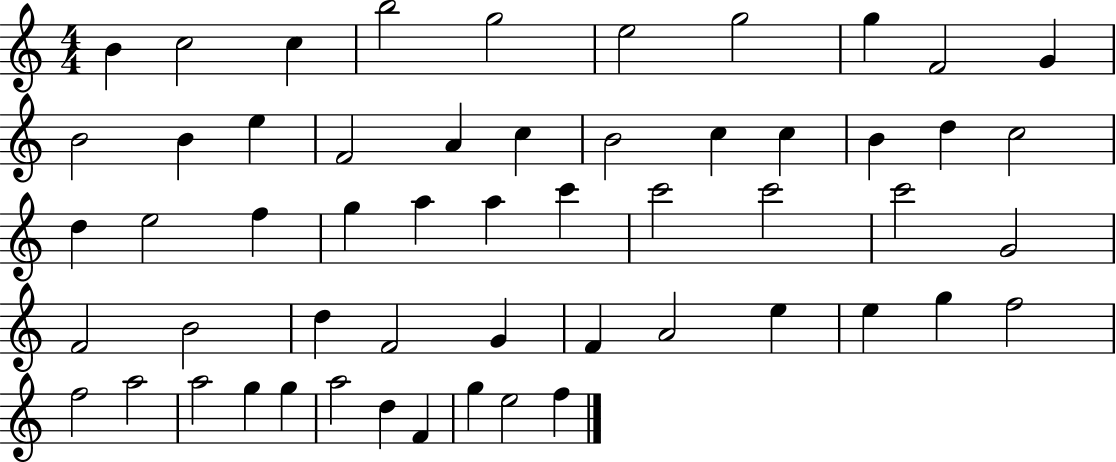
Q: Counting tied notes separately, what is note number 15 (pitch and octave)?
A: A4